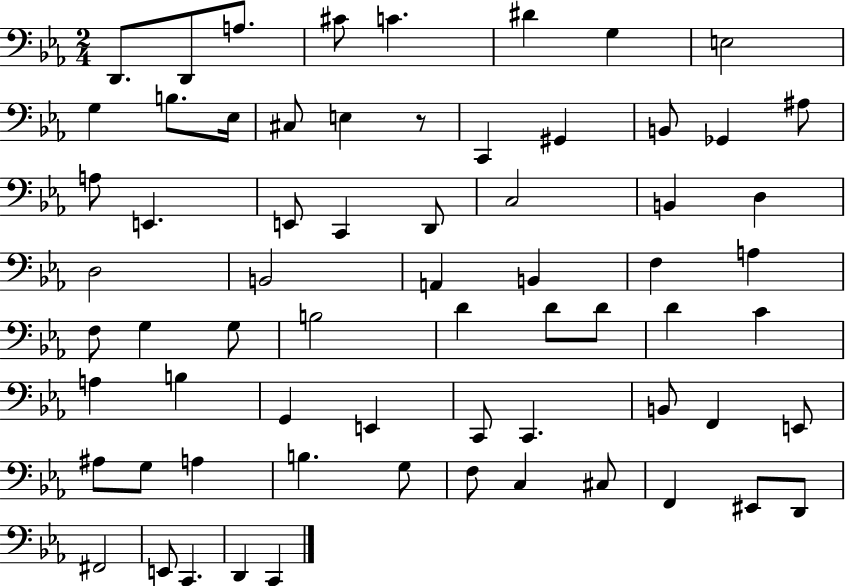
D2/e. D2/e A3/e. C#4/e C4/q. D#4/q G3/q E3/h G3/q B3/e. Eb3/s C#3/e E3/q R/e C2/q G#2/q B2/e Gb2/q A#3/e A3/e E2/q. E2/e C2/q D2/e C3/h B2/q D3/q D3/h B2/h A2/q B2/q F3/q A3/q F3/e G3/q G3/e B3/h D4/q D4/e D4/e D4/q C4/q A3/q B3/q G2/q E2/q C2/e C2/q. B2/e F2/q E2/e A#3/e G3/e A3/q B3/q. G3/e F3/e C3/q C#3/e F2/q E#2/e D2/e F#2/h E2/e C2/q. D2/q C2/q